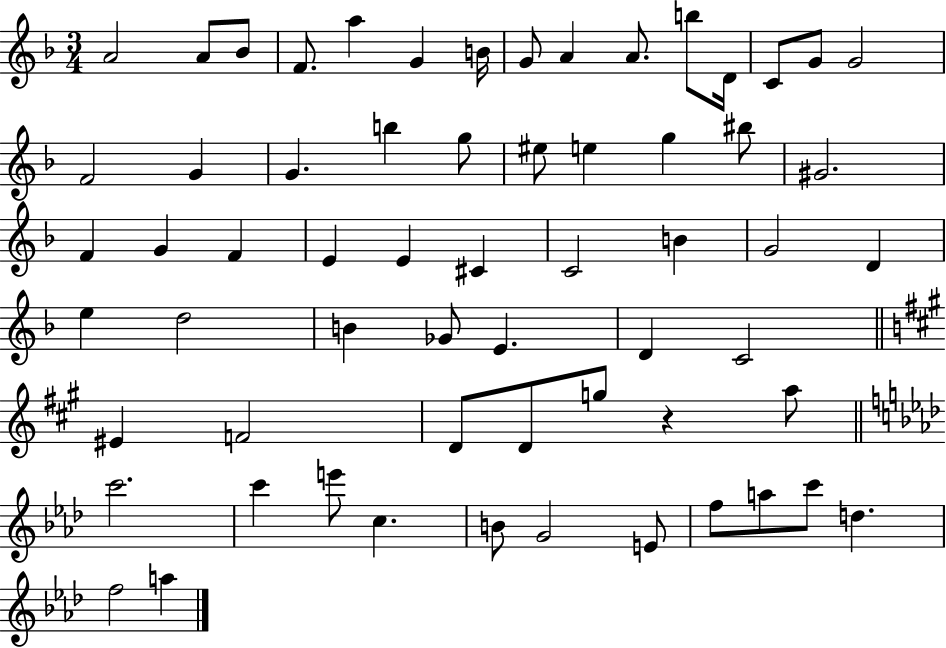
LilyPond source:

{
  \clef treble
  \numericTimeSignature
  \time 3/4
  \key f \major
  a'2 a'8 bes'8 | f'8. a''4 g'4 b'16 | g'8 a'4 a'8. b''8 d'16 | c'8 g'8 g'2 | \break f'2 g'4 | g'4. b''4 g''8 | eis''8 e''4 g''4 bis''8 | gis'2. | \break f'4 g'4 f'4 | e'4 e'4 cis'4 | c'2 b'4 | g'2 d'4 | \break e''4 d''2 | b'4 ges'8 e'4. | d'4 c'2 | \bar "||" \break \key a \major eis'4 f'2 | d'8 d'8 g''8 r4 a''8 | \bar "||" \break \key aes \major c'''2. | c'''4 e'''8 c''4. | b'8 g'2 e'8 | f''8 a''8 c'''8 d''4. | \break f''2 a''4 | \bar "|."
}